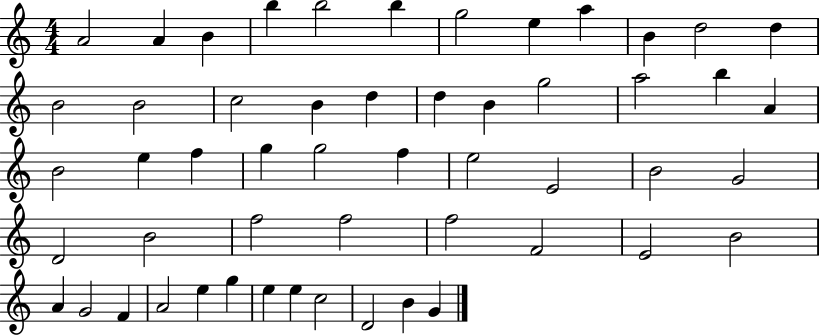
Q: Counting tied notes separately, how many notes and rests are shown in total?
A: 53